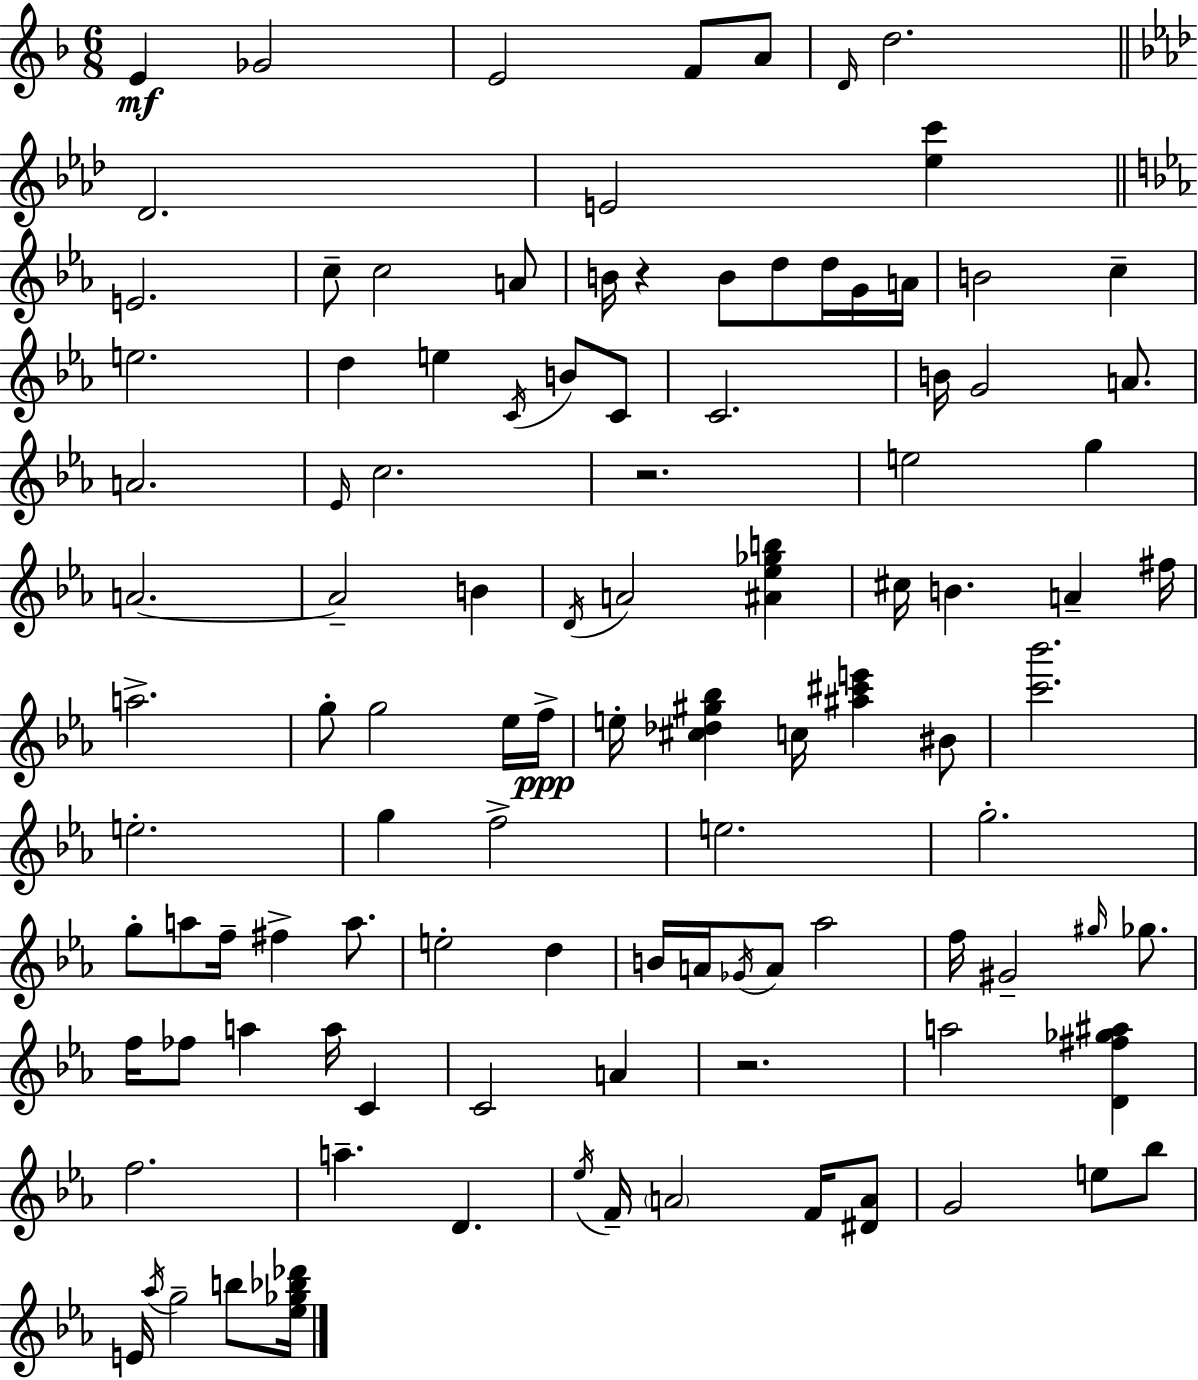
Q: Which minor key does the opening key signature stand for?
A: D minor